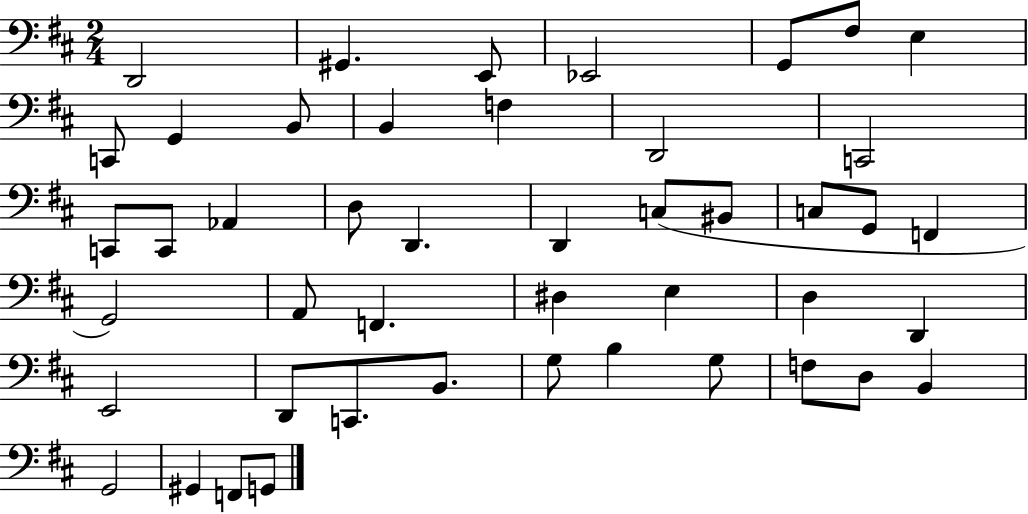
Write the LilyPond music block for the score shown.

{
  \clef bass
  \numericTimeSignature
  \time 2/4
  \key d \major
  d,2 | gis,4. e,8 | ees,2 | g,8 fis8 e4 | \break c,8 g,4 b,8 | b,4 f4 | d,2 | c,2 | \break c,8 c,8 aes,4 | d8 d,4. | d,4 c8( bis,8 | c8 g,8 f,4 | \break g,2) | a,8 f,4. | dis4 e4 | d4 d,4 | \break e,2 | d,8 c,8. b,8. | g8 b4 g8 | f8 d8 b,4 | \break g,2 | gis,4 f,8 g,8 | \bar "|."
}